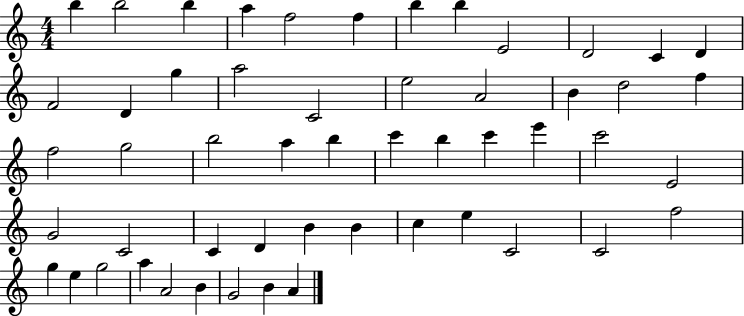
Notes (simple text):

B5/q B5/h B5/q A5/q F5/h F5/q B5/q B5/q E4/h D4/h C4/q D4/q F4/h D4/q G5/q A5/h C4/h E5/h A4/h B4/q D5/h F5/q F5/h G5/h B5/h A5/q B5/q C6/q B5/q C6/q E6/q C6/h E4/h G4/h C4/h C4/q D4/q B4/q B4/q C5/q E5/q C4/h C4/h F5/h G5/q E5/q G5/h A5/q A4/h B4/q G4/h B4/q A4/q